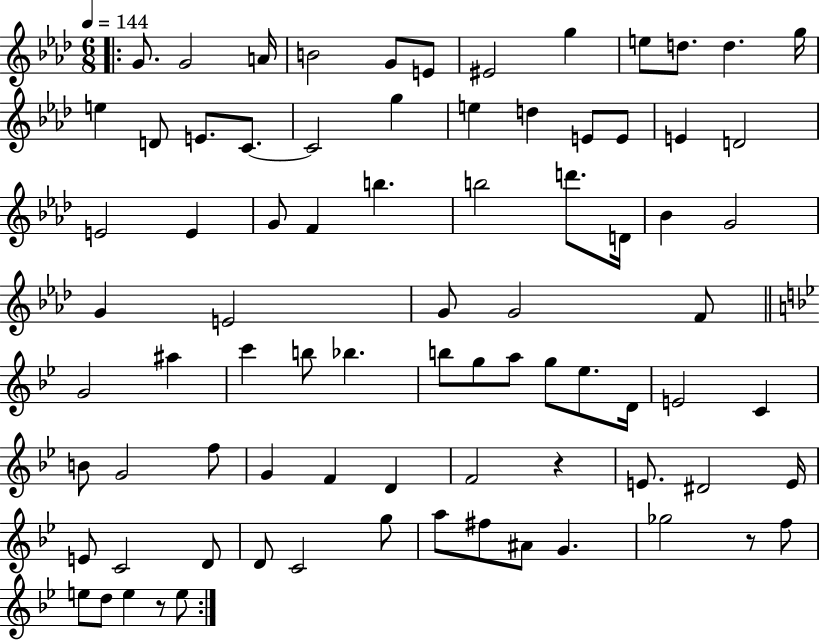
G4/e. G4/h A4/s B4/h G4/e E4/e E#4/h G5/q E5/e D5/e. D5/q. G5/s E5/q D4/e E4/e. C4/e. C4/h G5/q E5/q D5/q E4/e E4/e E4/q D4/h E4/h E4/q G4/e F4/q B5/q. B5/h D6/e. D4/s Bb4/q G4/h G4/q E4/h G4/e G4/h F4/e G4/h A#5/q C6/q B5/e Bb5/q. B5/e G5/e A5/e G5/e Eb5/e. D4/s E4/h C4/q B4/e G4/h F5/e G4/q F4/q D4/q F4/h R/q E4/e. D#4/h E4/s E4/e C4/h D4/e D4/e C4/h G5/e A5/e F#5/e A#4/e G4/q. Gb5/h R/e F5/e E5/e D5/e E5/q R/e E5/e